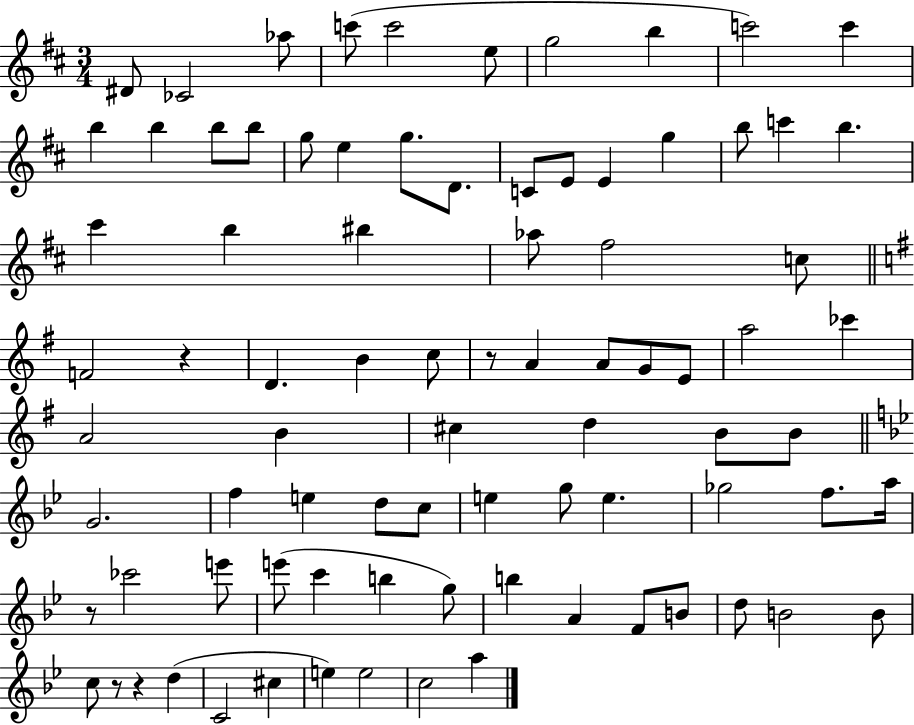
{
  \clef treble
  \numericTimeSignature
  \time 3/4
  \key d \major
  dis'8 ces'2 aes''8 | c'''8( c'''2 e''8 | g''2 b''4 | c'''2) c'''4 | \break b''4 b''4 b''8 b''8 | g''8 e''4 g''8. d'8. | c'8 e'8 e'4 g''4 | b''8 c'''4 b''4. | \break cis'''4 b''4 bis''4 | aes''8 fis''2 c''8 | \bar "||" \break \key e \minor f'2 r4 | d'4. b'4 c''8 | r8 a'4 a'8 g'8 e'8 | a''2 ces'''4 | \break a'2 b'4 | cis''4 d''4 b'8 b'8 | \bar "||" \break \key g \minor g'2. | f''4 e''4 d''8 c''8 | e''4 g''8 e''4. | ges''2 f''8. a''16 | \break r8 ces'''2 e'''8 | e'''8( c'''4 b''4 g''8) | b''4 a'4 f'8 b'8 | d''8 b'2 b'8 | \break c''8 r8 r4 d''4( | c'2 cis''4 | e''4) e''2 | c''2 a''4 | \break \bar "|."
}